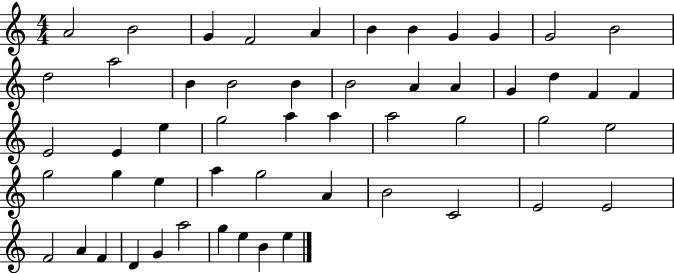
X:1
T:
M:4/4
L:1/8
K:C
A4 B4 | G2 F4 A2 | B2 B2 G2 G2 | G4 B4 |
d4 a4 | B2 B4 B2 | B4 A2 A2 | G2 d2 F2 F2 |
E4 E2 e2 | g4 a2 a2 | a4 g4 | g4 e4 |
g4 g2 e2 | a2 g4 A2 | B4 C4 | E4 E4 |
F4 A2 F2 | D2 G2 a4 | g2 e2 B2 e2 |]